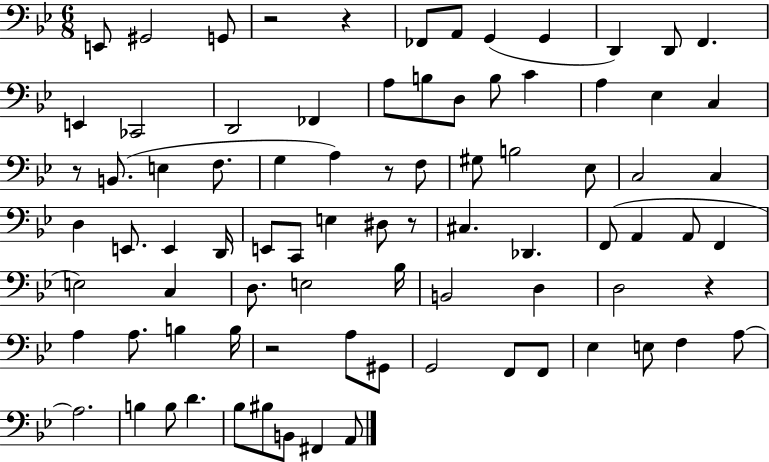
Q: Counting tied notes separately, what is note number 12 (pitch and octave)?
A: Cb2